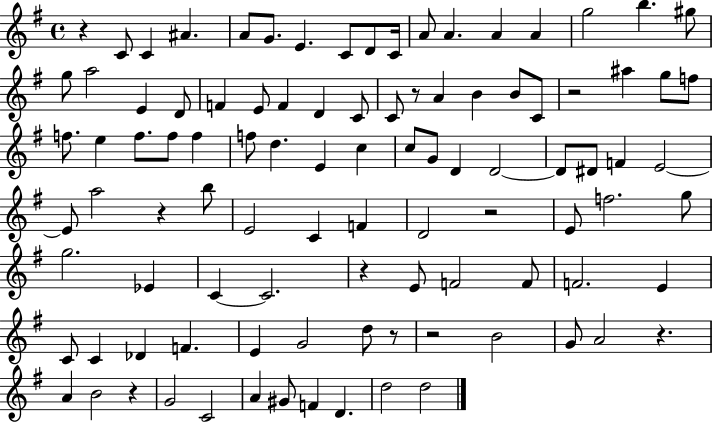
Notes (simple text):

R/q C4/e C4/q A#4/q. A4/e G4/e. E4/q. C4/e D4/e C4/s A4/e A4/q. A4/q A4/q G5/h B5/q. G#5/e G5/e A5/h E4/q D4/e F4/q E4/e F4/q D4/q C4/e C4/e R/e A4/q B4/q B4/e C4/e R/h A#5/q G5/e F5/e F5/e. E5/q F5/e. F5/e F5/q F5/e D5/q. E4/q C5/q C5/e G4/e D4/q D4/h D4/e D#4/e F4/q E4/h E4/e A5/h R/q B5/e E4/h C4/q F4/q D4/h R/h E4/e F5/h. G5/e G5/h. Eb4/q C4/q C4/h. R/q E4/e F4/h F4/e F4/h. E4/q C4/e C4/q Db4/q F4/q. E4/q G4/h D5/e R/e R/h B4/h G4/e A4/h R/q. A4/q B4/h R/q G4/h C4/h A4/q G#4/e F4/q D4/q. D5/h D5/h